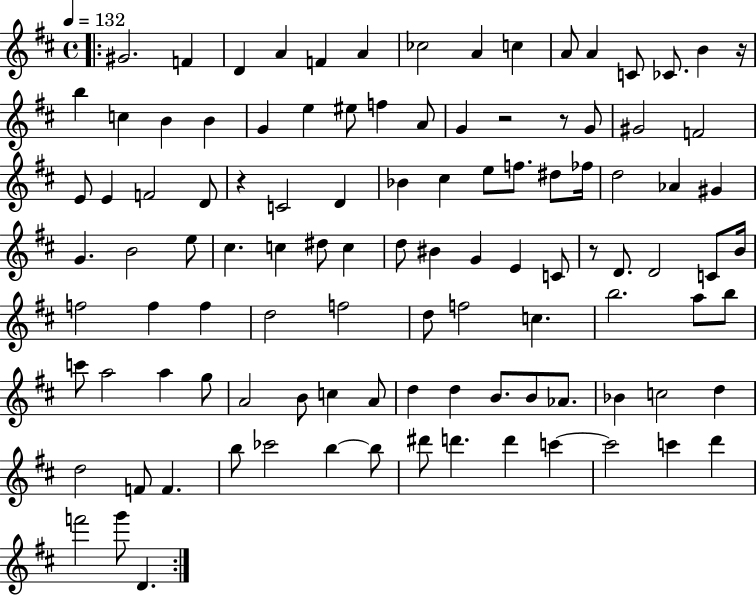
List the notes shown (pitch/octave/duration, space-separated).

G#4/h. F4/q D4/q A4/q F4/q A4/q Cb5/h A4/q C5/q A4/e A4/q C4/e Cb4/e. B4/q R/s B5/q C5/q B4/q B4/q G4/q E5/q E#5/e F5/q A4/e G4/q R/h R/e G4/e G#4/h F4/h E4/e E4/q F4/h D4/e R/q C4/h D4/q Bb4/q C#5/q E5/e F5/e. D#5/e Fb5/s D5/h Ab4/q G#4/q G4/q. B4/h E5/e C#5/q. C5/q D#5/e C5/q D5/e B#4/q G4/q E4/q C4/e R/e D4/e. D4/h C4/e B4/s F5/h F5/q F5/q D5/h F5/h D5/e F5/h C5/q. B5/h. A5/e B5/e C6/e A5/h A5/q G5/e A4/h B4/e C5/q A4/e D5/q D5/q B4/e. B4/e Ab4/e. Bb4/q C5/h D5/q D5/h F4/e F4/q. B5/e Cb6/h B5/q B5/e D#6/e D6/q. D6/q C6/q C6/h C6/q D6/q F6/h G6/e D4/q.